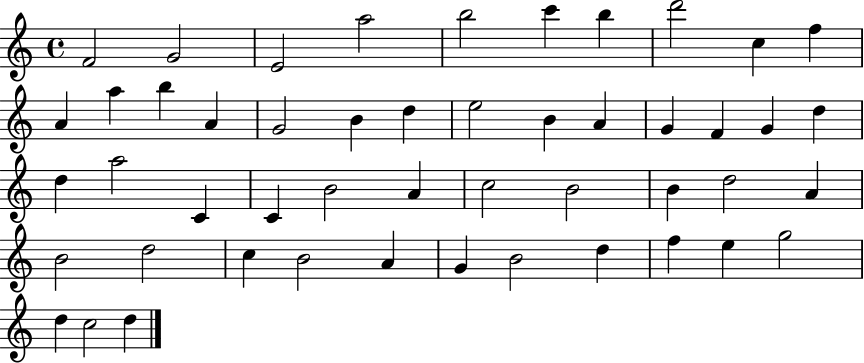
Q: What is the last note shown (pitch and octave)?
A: D5